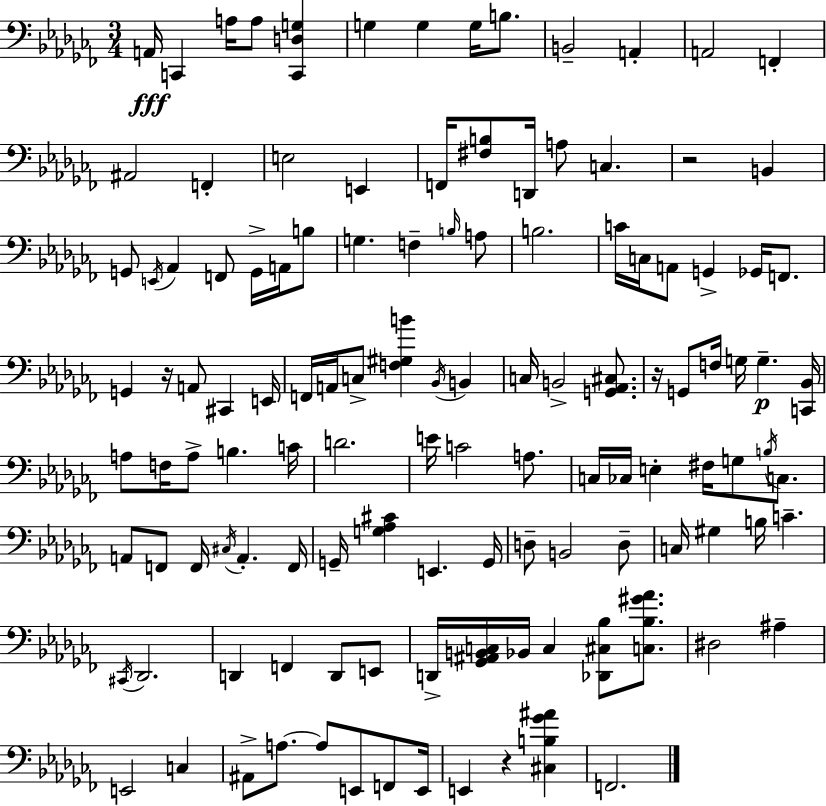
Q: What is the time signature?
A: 3/4